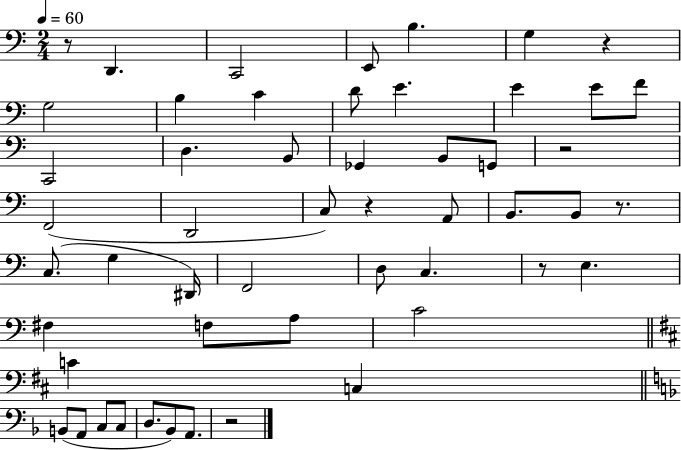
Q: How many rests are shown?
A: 7